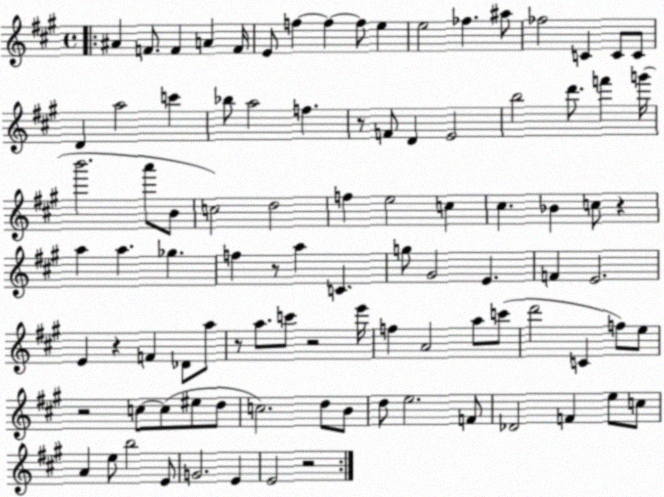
X:1
T:
M:C
L:1/8
K:A
|: ^A2 =F3/2 =F2 =A2 =F/2 | E =f2- =f2- =f e2 | e4 _f3 ^a | _f4 =C2 =C =C |
D2 a4 =c'2 | _b a4 =f3 | z =F D2 E4 | b4 d'3/2 =f'2 (=g'/2 |
b'6 a' B | =c4) d4 | =f2 e4 =c2 | c3 _B2 =c z2 |
a2 a3 _g3 | =f2 z a2 =C3 | =g ^G4 E3 | =F2 E6 |
E2 z2 =F2 _D a | z a3/2 =c' z4 e'/2 | =f2 A4 a (=c' | d'4 =C2 =f) e |
z4 =c- (=c ^e d | =c6) d B | d e6 =F | _D4 =F2 e =c |
A2 e b4 E | =G6 E2 | E4 z4 :|